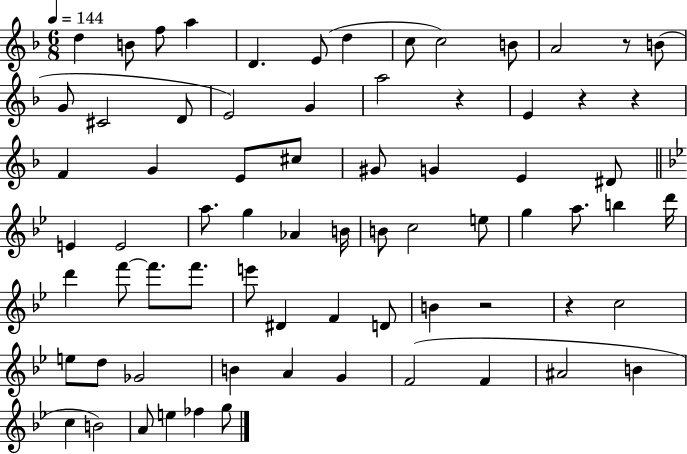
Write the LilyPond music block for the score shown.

{
  \clef treble
  \numericTimeSignature
  \time 6/8
  \key f \major
  \tempo 4 = 144
  d''4 b'8 f''8 a''4 | d'4. e'8( d''4 | c''8 c''2) b'8 | a'2 r8 b'8( | \break g'8 cis'2 d'8 | e'2) g'4 | a''2 r4 | e'4 r4 r4 | \break f'4 g'4 e'8 cis''8 | gis'8 g'4 e'4 dis'8 | \bar "||" \break \key bes \major e'4 e'2 | a''8. g''4 aes'4 b'16 | b'8 c''2 e''8 | g''4 a''8. b''4 d'''16 | \break d'''4 f'''8~ f'''8. f'''8. | e'''8 dis'4 f'4 d'8 | b'4 r2 | r4 c''2 | \break e''8 d''8 ges'2 | b'4 a'4 g'4 | f'2( f'4 | ais'2 b'4 | \break c''4 b'2) | a'8 e''4 fes''4 g''8 | \bar "|."
}